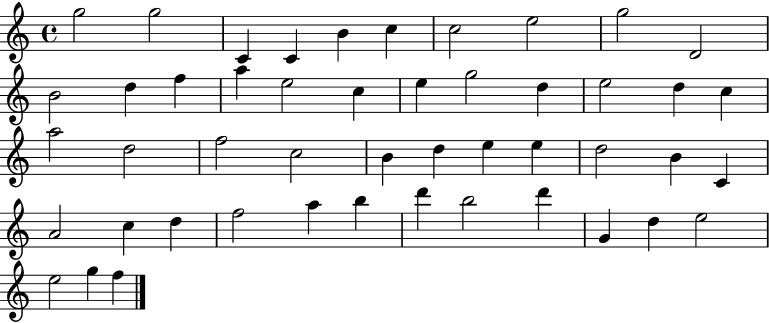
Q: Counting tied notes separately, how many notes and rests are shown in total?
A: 48